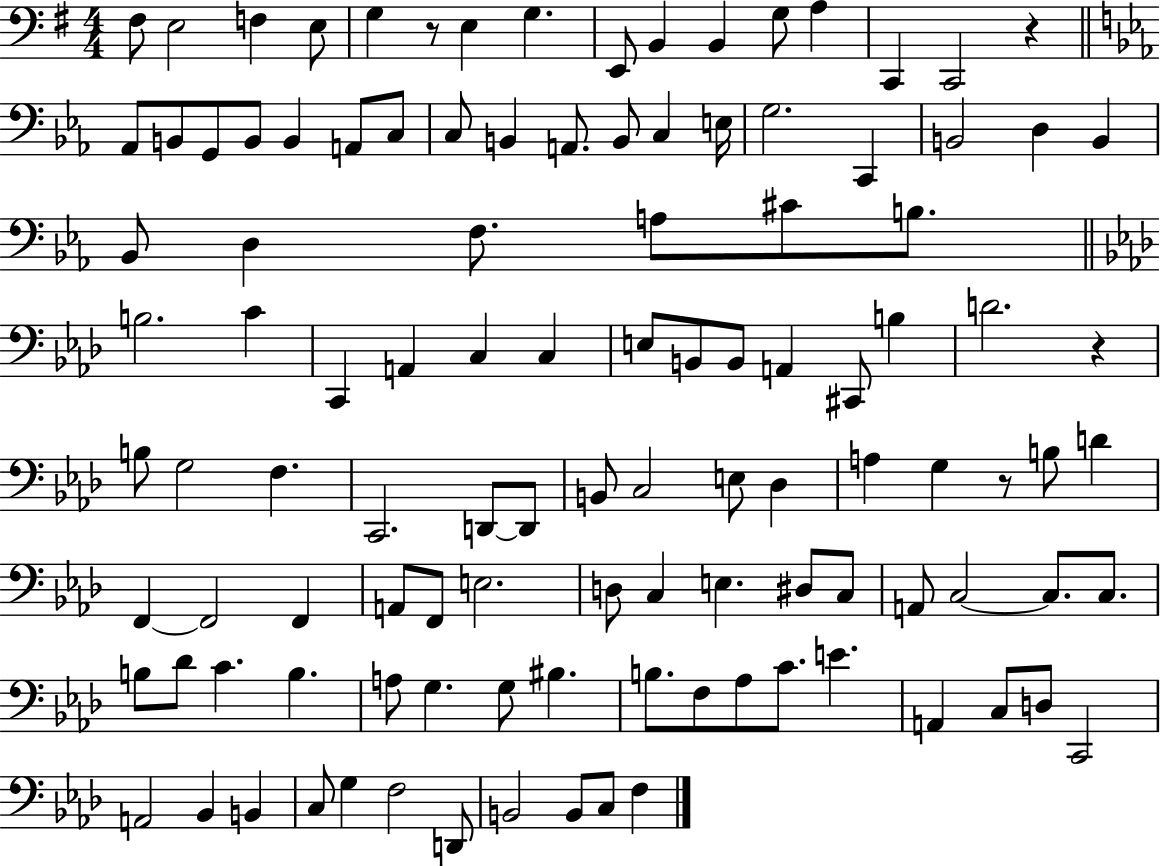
X:1
T:
M:4/4
L:1/8
K:G clef=bass
F, E,4 =F,2 E, | G,2 z E,2 G,3 | E,, B,,2 B,,2 G, A,2 | C,,2 C,,4 z2 ||
K:Eb clef=bass
A,, =B,, G,, =B,, =B,,2 =A,, C, | C, =B,,2 =A,,3/2 =B,, C,2 =E,/2 | G,6 C,,2 | =B,,4 D,2 =B,,2 |
B,, D,2 F,3/2 =A, ^C =B,3/2 ||
K:Fm clef=bass
=B,6 C2 | C,,2 =A,,2 C,2 C,2 | =E, =B,, =B,, =A,,2 ^C,, =B,2 | =D6 z2 |
=B, G,4 F,3 | C,,6 =D,,- =D,, | =B,, C,4 =E, D,2 | =A,2 G,2 z =B, =D2 |
F,,2- F,,4 F,,2 | =A,, F,, =E,6 | =D, C,2 =E,3 ^D, C, | =A,, C,4- C,3/2 C,3/2 |
=B, D C3 =B,3 | =A, G,3 G, ^B,3 | =B,3/2 F, A, C3/2 =E3 | =A,,2 C, =D, C,,4 |
=A,,4 B,,2 =B,,2 | C, G,2 F,4 =D,, | =B,,4 =B,, C, F,2 |]